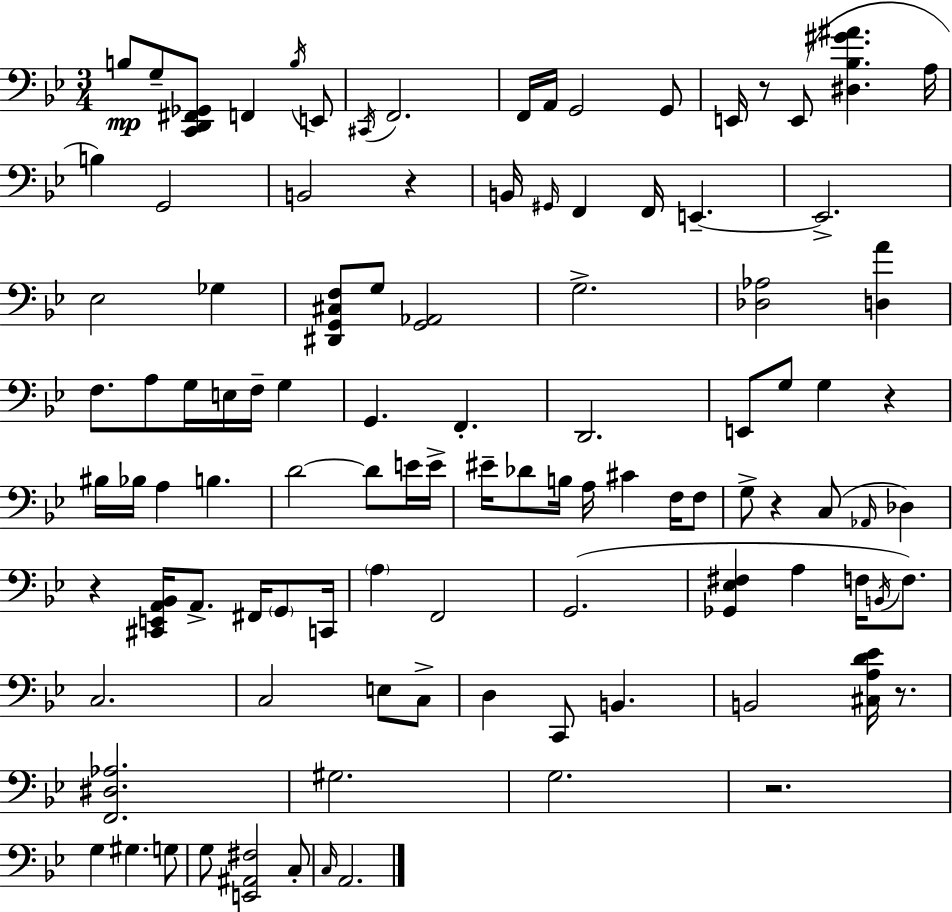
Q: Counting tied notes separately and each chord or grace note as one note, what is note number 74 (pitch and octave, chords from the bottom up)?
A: A3